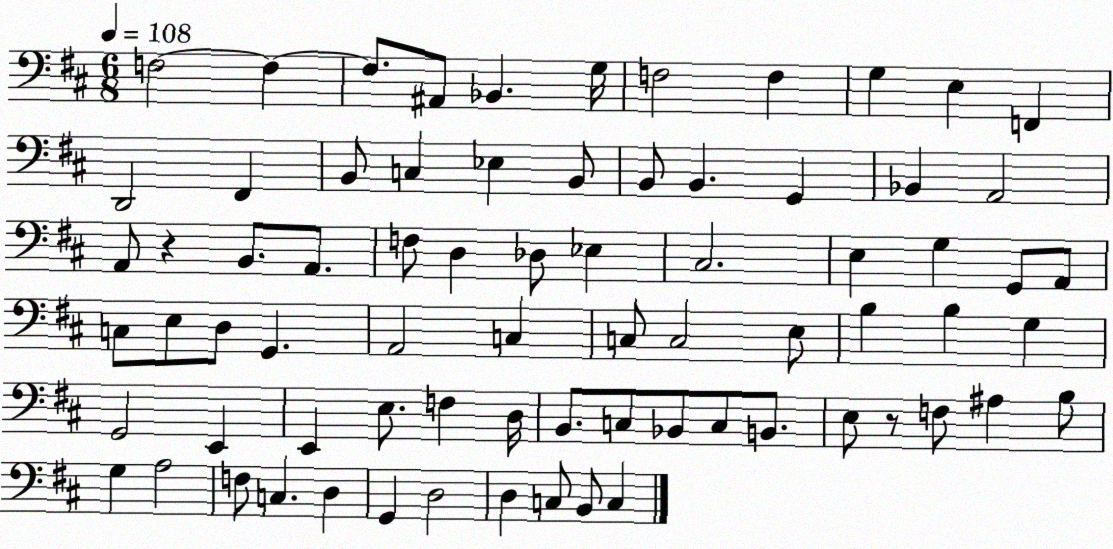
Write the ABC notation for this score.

X:1
T:
M:6/8
L:1/8
Q:1/4=108
K:D clef=bass
=F,4- =F,2- | =F,3/2 ^A,, _B,,3 G,/2 | =F,4 =F,2 | G,2 E,2 =F,,2 |
D,,4 F,,2 | B,, =C,2 _E,2 B,, | B,, B,,3 G,,2 | _B,,2 A,,4 |
A,, z2 B,,3/2 A,,3/2 | =F, D,2 _D, _E,2 | C,6 | E,2 G,2 G,, A,, |
=C, E, D, G,,3 | A,,4 =C,2 | =C, =C,4 E, | B,2 B,2 G,2 |
G,,4 E,,2 | E,,2 E,3/2 =F,2 D,/2 | B,,3/2 =C, _B,, =C, =B,,3/2 | E, z =F, ^A,2 B, |
G,2 A,4 | =F, =C,3 D,2 | G,,2 D,4 | D,2 =C, B,, =C,2 |]